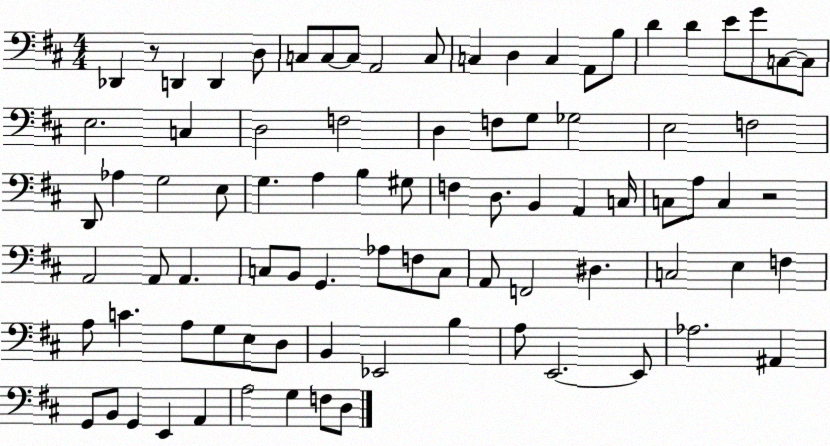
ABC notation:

X:1
T:
M:4/4
L:1/8
K:D clef=bass
_D,,2 z =D,,2 =D,,2 =D, | =C, =C,- =C, A,,4 =C, | =C,2 D,2 =C,2 A,, B, | D2 D2 E G =C,- =C, |
E,6 =C,2 | D,4 =F,4 | D,2 =F, G, _G,4 | E,4 =F,4 |
D,, _A,2 G,4 E, | G,3 A,2 B,2 ^G, | =F,2 D,3/2 B,,2 A,,2 =C,/2 | =C, A, =C,2 z4 |
A,,4 A,, A,,3 | =C, B,, G,,3 _A, =F, =C, | A,, =F,,4 ^D,3 | =C,4 E,2 =F,2 |
A, =C3 A, G, E, D, | B,,2 _E,,4 B,2 | A, E,,6- E,, | _A,6 ^A,,2 |
G,, B,, G,,2 E,,2 A,,2 | A,4 G,2 =F, D, |]